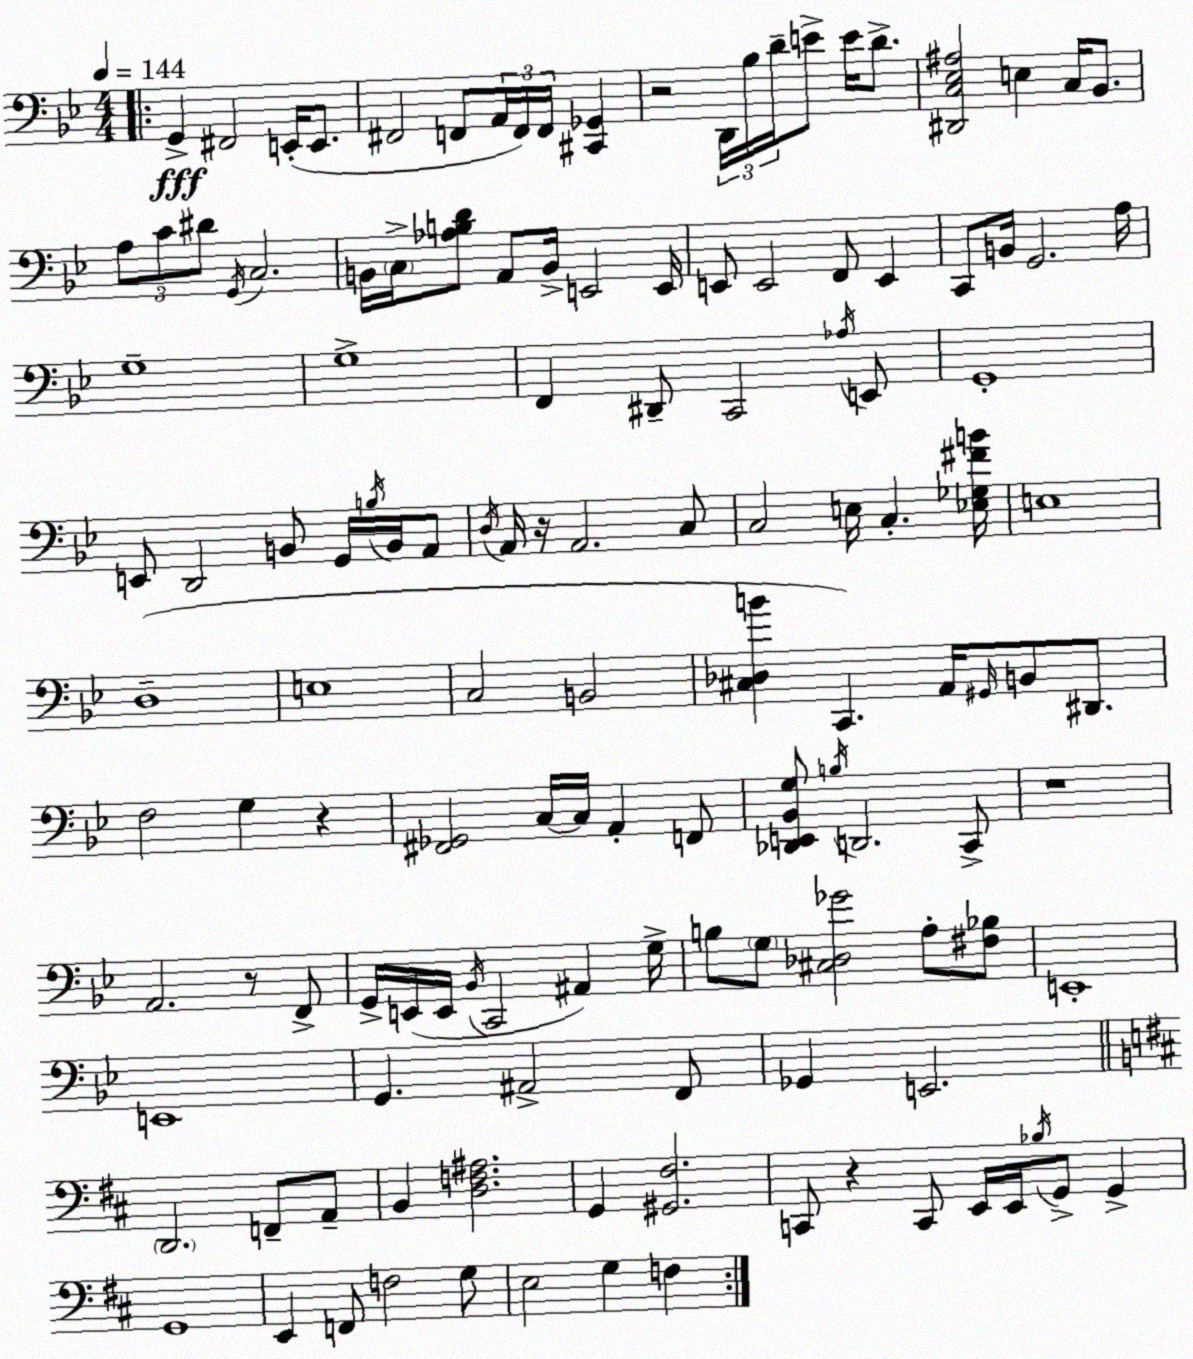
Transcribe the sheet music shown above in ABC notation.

X:1
T:
M:4/4
L:1/8
Q:1/4=144
K:Gm clef=bass
|: !fff!!accent!G,,2 ^F,,4 (.=E,,/2 =E,,3/2 | ^F,,4 =F,, (3A,,/2 =F,,/2) =F,,/2 [^C,,_G,,]2 | z4 (3D,,/2 B,/2 !tenuto!D/2 !accent!=E =E/2 !accent!D3/2 | [^D,,C,E,^A,]4 =E,2 C,/2 B,,3/2 |
(3A, C ^D {/G,,/2} C,6 | =B,,/2 !accent!C,/2 [_A,=B,D] =A,, !accent!=B,,/2 =E,,4 =E,,/2 | =E,, =E,,4 F,, =E,,2 | C,, =B,,/2 G,,6 A,/2 |
!tenuto!G,8 | !accent!G,8 | F,,2 !tenuto!^D,, C,,4 {/_A,/2} =E,, | .G,,8 |
=E,, D,,4 =B,, G,,/2 {/=B,/2} =B,,/2 A,, | {/D,/2} A,,/2 z/2 A,,6 C, | C,4 =E,/2 .C,3 [_E,_G,^F=B]/2 | =E,8 |
(!tenuto!D,8 | =E,8 | C,4 =B,,4 | [^C,_D,=B]2 =C,,3) A,,/2 {^G,,/2} =B,, ^D,,3/2 |
F,4 G,2 z2 | [^F,,_G,,]4 C,/2- C,/2 .A,,2 =F,, | [_D,,=E,,B,,G,] {/=B,/2} =D,,6 !accent!C,, | z8 |
A,,6 z !accent!F,, | !accent!G,,/2 (=E,,/2 =E,,/2 {/B,,/2} C,,4 ^A,,2) !accent!G,/2 | =B, G, [^C,_D,_G]4 .A, [^F,_B,] | .=E,,8 |
=E,,8 | G,,3 !accent!^A,,4 F,, | _G,,2 =E,,6 ||
K:Bm clef=bass
D,,6 !tenuto!=F,, !tenuto!A,, | B,,2 [D,=F,^A,]6 | G,,2 [^G,,F,]6 | =C,, z2 =C,, E,,/2 E,,/2 {/_B,/2} !accent!G,, !accent!G,,2 |
G,,8 | E,,2 =F,, =F,4 G, | E,4 G,2 =F,2 :|